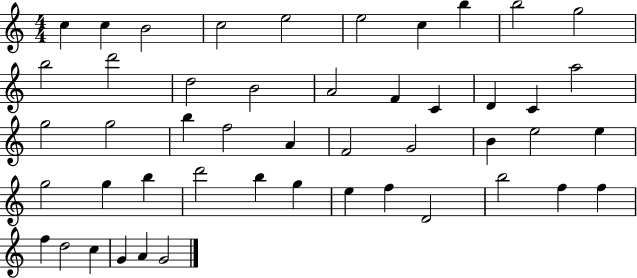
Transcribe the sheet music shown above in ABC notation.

X:1
T:
M:4/4
L:1/8
K:C
c2 c2 B4 | c4 e4 | e4 c2 b2 | b4 g4 |
b4 d'4 | d4 B4 | A4 F2 C2 | D2 C2 a4 |
g4 g4 | b2 f4 A2 | F4 G4 | B2 e4 e2 |
g4 g2 b2 | d'4 b2 g2 | e2 f2 D4 | b4 f2 f2 |
f2 d4 c2 | G2 A2 G4 |]